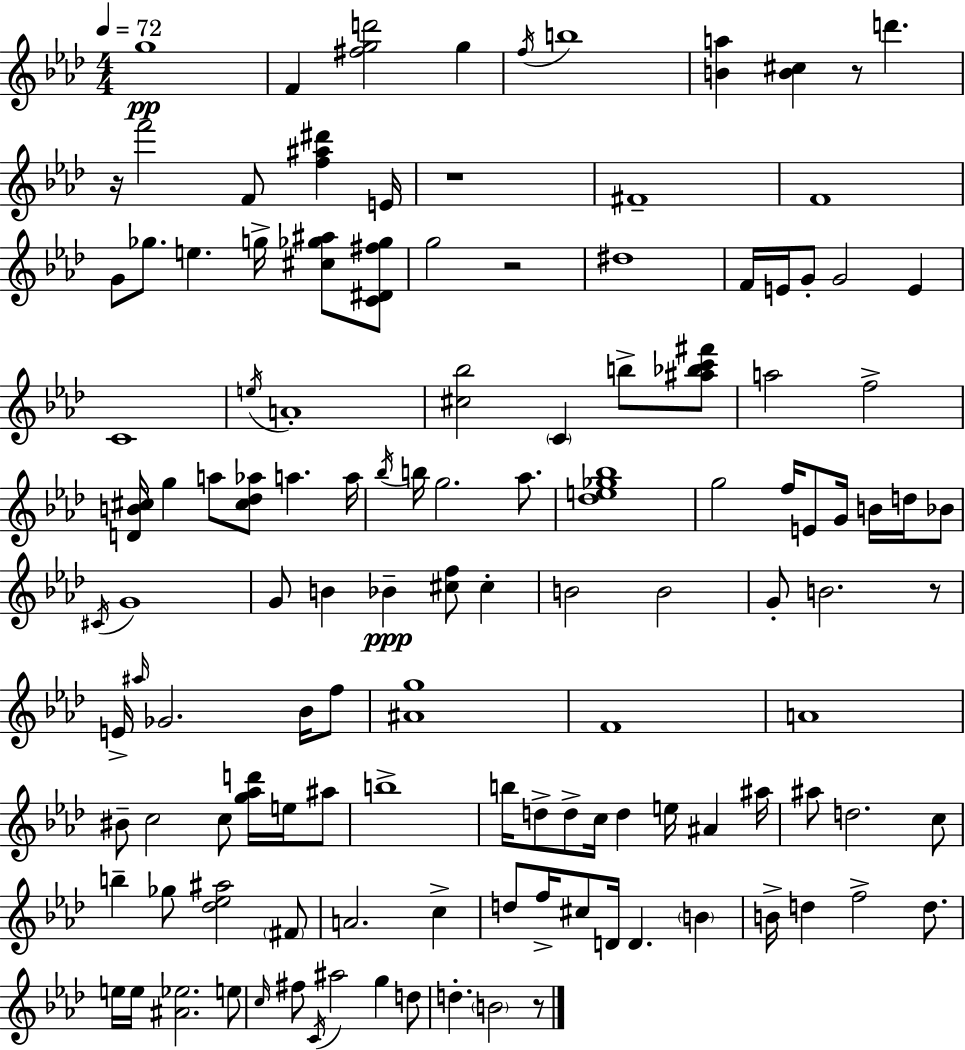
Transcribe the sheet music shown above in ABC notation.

X:1
T:
M:4/4
L:1/8
Q:1/4=72
K:Fm
!pp!g8 | F2 [^fg=d']4 g2 | {/f/2} =b8 | [=B=a]2 [=B^c]2 z =d'3 |
z/2 f'4 F [f^a^d']2 =E/2 | z8 | !tenuto!^F8 | F8 |
G _g3/2 =e3 !accent!=g/2 [^c_g^a] [=C^D^f_g] | g4 z4 | ^d8 | F/2 =E/2 .G G4 =E2 |
C8 | {/=e/2} .=A8 | [^cb]4 =C2 !accent!=b [^a_b=c'^f'] | =a4 !accent!f4 |
[=D=B^c]/2 g2 =a [^c_d_a] =a3 =a/2 | {/b/2} =b/2 g6 a3/2 | [d=e_gb]8 | g4 f/2 =E G/2 =B/2 =d/2 _B |
{/^C/2} G8 | G =B2 !ppp!!tenuto!_B2 [^cf] .^c2 | =B4 =B4 | .G =B6 z |
!accent!=E/2 {^a/2} _G6 B/2 f | [^Ag]8 | F8 | =A8 |
!tenuto!^B c4 c [ga=d']/2 =e/2 ^a | !accent!=b8 | =b/2 !accent!=d !accent!=d c/2 =d2 =e/2 ^A2 ^a/2 | ^a =d6 c |
!tenuto!=b2 _g [de^a]4 ^F | =A6 !accent!c2 | =d !accent!f/2 ^c =D/2 =D3 =B2 | !accent!=B/2 =d2 !accent!f4 =d3/2 |
=e/2 =e/2 [^A_e]6 =e | {c/2} ^f {/C/2} ^a4 g2 =d | .=d3 =B4 z |]